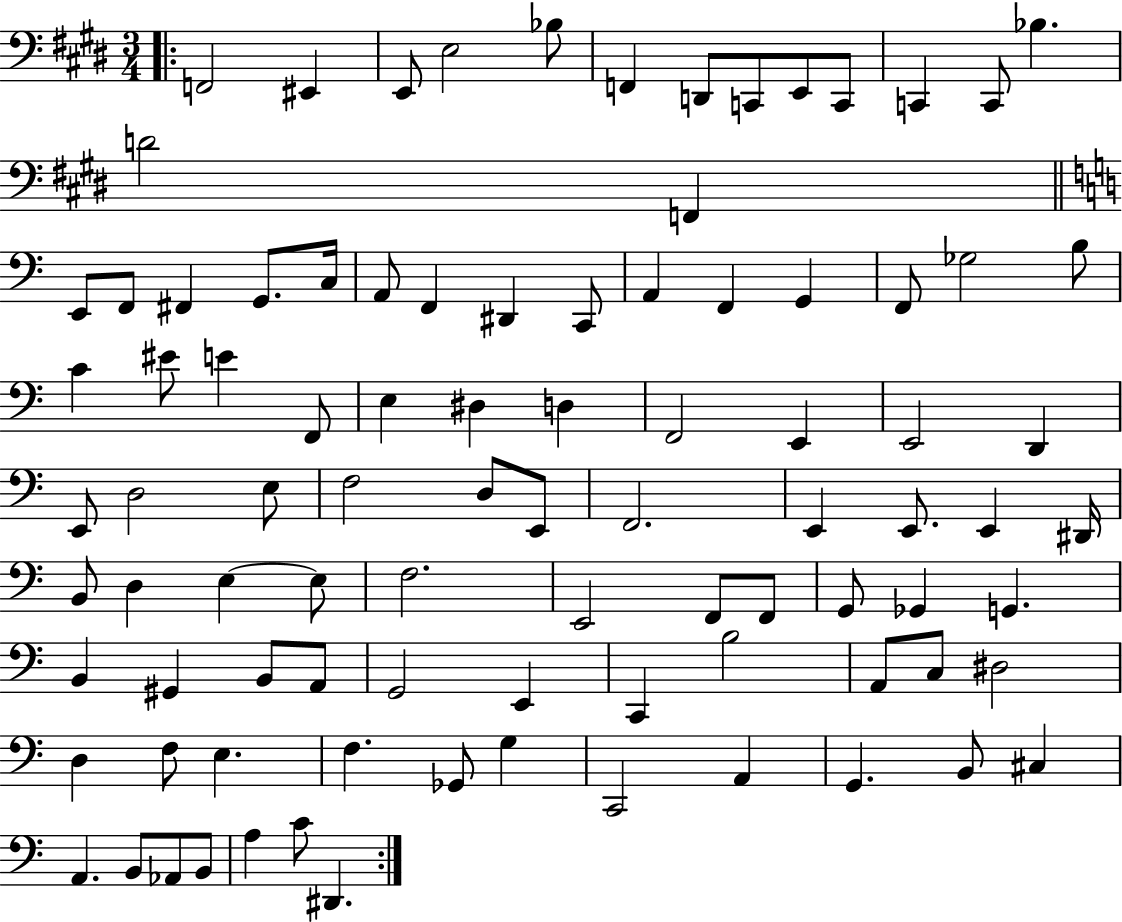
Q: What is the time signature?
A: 3/4